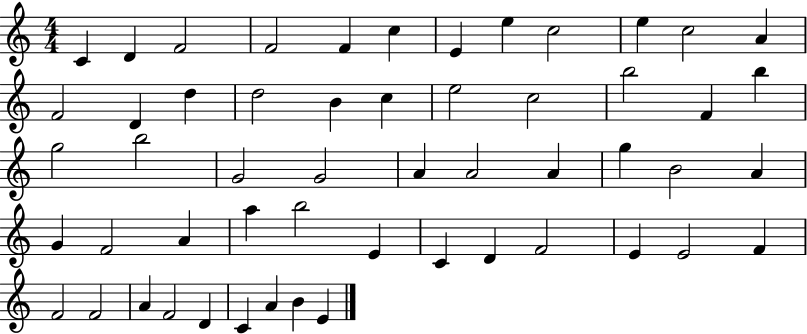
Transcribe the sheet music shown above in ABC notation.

X:1
T:
M:4/4
L:1/8
K:C
C2 D2 F4 | F4 F2 c2 | E2 e2 c4 | e2 c4 A2 |
F4 D2 d2 | d4 B2 c2 | e4 c4 | b4 F2 b2 |
g4 b4 | G4 G4 | A2 A4 A2 | g2 B4 A2 |
G2 F4 A2 | a2 b4 E2 | C2 D2 F4 | E2 E4 F2 |
F4 F4 | A2 F4 D2 | C2 A2 B2 E2 |]